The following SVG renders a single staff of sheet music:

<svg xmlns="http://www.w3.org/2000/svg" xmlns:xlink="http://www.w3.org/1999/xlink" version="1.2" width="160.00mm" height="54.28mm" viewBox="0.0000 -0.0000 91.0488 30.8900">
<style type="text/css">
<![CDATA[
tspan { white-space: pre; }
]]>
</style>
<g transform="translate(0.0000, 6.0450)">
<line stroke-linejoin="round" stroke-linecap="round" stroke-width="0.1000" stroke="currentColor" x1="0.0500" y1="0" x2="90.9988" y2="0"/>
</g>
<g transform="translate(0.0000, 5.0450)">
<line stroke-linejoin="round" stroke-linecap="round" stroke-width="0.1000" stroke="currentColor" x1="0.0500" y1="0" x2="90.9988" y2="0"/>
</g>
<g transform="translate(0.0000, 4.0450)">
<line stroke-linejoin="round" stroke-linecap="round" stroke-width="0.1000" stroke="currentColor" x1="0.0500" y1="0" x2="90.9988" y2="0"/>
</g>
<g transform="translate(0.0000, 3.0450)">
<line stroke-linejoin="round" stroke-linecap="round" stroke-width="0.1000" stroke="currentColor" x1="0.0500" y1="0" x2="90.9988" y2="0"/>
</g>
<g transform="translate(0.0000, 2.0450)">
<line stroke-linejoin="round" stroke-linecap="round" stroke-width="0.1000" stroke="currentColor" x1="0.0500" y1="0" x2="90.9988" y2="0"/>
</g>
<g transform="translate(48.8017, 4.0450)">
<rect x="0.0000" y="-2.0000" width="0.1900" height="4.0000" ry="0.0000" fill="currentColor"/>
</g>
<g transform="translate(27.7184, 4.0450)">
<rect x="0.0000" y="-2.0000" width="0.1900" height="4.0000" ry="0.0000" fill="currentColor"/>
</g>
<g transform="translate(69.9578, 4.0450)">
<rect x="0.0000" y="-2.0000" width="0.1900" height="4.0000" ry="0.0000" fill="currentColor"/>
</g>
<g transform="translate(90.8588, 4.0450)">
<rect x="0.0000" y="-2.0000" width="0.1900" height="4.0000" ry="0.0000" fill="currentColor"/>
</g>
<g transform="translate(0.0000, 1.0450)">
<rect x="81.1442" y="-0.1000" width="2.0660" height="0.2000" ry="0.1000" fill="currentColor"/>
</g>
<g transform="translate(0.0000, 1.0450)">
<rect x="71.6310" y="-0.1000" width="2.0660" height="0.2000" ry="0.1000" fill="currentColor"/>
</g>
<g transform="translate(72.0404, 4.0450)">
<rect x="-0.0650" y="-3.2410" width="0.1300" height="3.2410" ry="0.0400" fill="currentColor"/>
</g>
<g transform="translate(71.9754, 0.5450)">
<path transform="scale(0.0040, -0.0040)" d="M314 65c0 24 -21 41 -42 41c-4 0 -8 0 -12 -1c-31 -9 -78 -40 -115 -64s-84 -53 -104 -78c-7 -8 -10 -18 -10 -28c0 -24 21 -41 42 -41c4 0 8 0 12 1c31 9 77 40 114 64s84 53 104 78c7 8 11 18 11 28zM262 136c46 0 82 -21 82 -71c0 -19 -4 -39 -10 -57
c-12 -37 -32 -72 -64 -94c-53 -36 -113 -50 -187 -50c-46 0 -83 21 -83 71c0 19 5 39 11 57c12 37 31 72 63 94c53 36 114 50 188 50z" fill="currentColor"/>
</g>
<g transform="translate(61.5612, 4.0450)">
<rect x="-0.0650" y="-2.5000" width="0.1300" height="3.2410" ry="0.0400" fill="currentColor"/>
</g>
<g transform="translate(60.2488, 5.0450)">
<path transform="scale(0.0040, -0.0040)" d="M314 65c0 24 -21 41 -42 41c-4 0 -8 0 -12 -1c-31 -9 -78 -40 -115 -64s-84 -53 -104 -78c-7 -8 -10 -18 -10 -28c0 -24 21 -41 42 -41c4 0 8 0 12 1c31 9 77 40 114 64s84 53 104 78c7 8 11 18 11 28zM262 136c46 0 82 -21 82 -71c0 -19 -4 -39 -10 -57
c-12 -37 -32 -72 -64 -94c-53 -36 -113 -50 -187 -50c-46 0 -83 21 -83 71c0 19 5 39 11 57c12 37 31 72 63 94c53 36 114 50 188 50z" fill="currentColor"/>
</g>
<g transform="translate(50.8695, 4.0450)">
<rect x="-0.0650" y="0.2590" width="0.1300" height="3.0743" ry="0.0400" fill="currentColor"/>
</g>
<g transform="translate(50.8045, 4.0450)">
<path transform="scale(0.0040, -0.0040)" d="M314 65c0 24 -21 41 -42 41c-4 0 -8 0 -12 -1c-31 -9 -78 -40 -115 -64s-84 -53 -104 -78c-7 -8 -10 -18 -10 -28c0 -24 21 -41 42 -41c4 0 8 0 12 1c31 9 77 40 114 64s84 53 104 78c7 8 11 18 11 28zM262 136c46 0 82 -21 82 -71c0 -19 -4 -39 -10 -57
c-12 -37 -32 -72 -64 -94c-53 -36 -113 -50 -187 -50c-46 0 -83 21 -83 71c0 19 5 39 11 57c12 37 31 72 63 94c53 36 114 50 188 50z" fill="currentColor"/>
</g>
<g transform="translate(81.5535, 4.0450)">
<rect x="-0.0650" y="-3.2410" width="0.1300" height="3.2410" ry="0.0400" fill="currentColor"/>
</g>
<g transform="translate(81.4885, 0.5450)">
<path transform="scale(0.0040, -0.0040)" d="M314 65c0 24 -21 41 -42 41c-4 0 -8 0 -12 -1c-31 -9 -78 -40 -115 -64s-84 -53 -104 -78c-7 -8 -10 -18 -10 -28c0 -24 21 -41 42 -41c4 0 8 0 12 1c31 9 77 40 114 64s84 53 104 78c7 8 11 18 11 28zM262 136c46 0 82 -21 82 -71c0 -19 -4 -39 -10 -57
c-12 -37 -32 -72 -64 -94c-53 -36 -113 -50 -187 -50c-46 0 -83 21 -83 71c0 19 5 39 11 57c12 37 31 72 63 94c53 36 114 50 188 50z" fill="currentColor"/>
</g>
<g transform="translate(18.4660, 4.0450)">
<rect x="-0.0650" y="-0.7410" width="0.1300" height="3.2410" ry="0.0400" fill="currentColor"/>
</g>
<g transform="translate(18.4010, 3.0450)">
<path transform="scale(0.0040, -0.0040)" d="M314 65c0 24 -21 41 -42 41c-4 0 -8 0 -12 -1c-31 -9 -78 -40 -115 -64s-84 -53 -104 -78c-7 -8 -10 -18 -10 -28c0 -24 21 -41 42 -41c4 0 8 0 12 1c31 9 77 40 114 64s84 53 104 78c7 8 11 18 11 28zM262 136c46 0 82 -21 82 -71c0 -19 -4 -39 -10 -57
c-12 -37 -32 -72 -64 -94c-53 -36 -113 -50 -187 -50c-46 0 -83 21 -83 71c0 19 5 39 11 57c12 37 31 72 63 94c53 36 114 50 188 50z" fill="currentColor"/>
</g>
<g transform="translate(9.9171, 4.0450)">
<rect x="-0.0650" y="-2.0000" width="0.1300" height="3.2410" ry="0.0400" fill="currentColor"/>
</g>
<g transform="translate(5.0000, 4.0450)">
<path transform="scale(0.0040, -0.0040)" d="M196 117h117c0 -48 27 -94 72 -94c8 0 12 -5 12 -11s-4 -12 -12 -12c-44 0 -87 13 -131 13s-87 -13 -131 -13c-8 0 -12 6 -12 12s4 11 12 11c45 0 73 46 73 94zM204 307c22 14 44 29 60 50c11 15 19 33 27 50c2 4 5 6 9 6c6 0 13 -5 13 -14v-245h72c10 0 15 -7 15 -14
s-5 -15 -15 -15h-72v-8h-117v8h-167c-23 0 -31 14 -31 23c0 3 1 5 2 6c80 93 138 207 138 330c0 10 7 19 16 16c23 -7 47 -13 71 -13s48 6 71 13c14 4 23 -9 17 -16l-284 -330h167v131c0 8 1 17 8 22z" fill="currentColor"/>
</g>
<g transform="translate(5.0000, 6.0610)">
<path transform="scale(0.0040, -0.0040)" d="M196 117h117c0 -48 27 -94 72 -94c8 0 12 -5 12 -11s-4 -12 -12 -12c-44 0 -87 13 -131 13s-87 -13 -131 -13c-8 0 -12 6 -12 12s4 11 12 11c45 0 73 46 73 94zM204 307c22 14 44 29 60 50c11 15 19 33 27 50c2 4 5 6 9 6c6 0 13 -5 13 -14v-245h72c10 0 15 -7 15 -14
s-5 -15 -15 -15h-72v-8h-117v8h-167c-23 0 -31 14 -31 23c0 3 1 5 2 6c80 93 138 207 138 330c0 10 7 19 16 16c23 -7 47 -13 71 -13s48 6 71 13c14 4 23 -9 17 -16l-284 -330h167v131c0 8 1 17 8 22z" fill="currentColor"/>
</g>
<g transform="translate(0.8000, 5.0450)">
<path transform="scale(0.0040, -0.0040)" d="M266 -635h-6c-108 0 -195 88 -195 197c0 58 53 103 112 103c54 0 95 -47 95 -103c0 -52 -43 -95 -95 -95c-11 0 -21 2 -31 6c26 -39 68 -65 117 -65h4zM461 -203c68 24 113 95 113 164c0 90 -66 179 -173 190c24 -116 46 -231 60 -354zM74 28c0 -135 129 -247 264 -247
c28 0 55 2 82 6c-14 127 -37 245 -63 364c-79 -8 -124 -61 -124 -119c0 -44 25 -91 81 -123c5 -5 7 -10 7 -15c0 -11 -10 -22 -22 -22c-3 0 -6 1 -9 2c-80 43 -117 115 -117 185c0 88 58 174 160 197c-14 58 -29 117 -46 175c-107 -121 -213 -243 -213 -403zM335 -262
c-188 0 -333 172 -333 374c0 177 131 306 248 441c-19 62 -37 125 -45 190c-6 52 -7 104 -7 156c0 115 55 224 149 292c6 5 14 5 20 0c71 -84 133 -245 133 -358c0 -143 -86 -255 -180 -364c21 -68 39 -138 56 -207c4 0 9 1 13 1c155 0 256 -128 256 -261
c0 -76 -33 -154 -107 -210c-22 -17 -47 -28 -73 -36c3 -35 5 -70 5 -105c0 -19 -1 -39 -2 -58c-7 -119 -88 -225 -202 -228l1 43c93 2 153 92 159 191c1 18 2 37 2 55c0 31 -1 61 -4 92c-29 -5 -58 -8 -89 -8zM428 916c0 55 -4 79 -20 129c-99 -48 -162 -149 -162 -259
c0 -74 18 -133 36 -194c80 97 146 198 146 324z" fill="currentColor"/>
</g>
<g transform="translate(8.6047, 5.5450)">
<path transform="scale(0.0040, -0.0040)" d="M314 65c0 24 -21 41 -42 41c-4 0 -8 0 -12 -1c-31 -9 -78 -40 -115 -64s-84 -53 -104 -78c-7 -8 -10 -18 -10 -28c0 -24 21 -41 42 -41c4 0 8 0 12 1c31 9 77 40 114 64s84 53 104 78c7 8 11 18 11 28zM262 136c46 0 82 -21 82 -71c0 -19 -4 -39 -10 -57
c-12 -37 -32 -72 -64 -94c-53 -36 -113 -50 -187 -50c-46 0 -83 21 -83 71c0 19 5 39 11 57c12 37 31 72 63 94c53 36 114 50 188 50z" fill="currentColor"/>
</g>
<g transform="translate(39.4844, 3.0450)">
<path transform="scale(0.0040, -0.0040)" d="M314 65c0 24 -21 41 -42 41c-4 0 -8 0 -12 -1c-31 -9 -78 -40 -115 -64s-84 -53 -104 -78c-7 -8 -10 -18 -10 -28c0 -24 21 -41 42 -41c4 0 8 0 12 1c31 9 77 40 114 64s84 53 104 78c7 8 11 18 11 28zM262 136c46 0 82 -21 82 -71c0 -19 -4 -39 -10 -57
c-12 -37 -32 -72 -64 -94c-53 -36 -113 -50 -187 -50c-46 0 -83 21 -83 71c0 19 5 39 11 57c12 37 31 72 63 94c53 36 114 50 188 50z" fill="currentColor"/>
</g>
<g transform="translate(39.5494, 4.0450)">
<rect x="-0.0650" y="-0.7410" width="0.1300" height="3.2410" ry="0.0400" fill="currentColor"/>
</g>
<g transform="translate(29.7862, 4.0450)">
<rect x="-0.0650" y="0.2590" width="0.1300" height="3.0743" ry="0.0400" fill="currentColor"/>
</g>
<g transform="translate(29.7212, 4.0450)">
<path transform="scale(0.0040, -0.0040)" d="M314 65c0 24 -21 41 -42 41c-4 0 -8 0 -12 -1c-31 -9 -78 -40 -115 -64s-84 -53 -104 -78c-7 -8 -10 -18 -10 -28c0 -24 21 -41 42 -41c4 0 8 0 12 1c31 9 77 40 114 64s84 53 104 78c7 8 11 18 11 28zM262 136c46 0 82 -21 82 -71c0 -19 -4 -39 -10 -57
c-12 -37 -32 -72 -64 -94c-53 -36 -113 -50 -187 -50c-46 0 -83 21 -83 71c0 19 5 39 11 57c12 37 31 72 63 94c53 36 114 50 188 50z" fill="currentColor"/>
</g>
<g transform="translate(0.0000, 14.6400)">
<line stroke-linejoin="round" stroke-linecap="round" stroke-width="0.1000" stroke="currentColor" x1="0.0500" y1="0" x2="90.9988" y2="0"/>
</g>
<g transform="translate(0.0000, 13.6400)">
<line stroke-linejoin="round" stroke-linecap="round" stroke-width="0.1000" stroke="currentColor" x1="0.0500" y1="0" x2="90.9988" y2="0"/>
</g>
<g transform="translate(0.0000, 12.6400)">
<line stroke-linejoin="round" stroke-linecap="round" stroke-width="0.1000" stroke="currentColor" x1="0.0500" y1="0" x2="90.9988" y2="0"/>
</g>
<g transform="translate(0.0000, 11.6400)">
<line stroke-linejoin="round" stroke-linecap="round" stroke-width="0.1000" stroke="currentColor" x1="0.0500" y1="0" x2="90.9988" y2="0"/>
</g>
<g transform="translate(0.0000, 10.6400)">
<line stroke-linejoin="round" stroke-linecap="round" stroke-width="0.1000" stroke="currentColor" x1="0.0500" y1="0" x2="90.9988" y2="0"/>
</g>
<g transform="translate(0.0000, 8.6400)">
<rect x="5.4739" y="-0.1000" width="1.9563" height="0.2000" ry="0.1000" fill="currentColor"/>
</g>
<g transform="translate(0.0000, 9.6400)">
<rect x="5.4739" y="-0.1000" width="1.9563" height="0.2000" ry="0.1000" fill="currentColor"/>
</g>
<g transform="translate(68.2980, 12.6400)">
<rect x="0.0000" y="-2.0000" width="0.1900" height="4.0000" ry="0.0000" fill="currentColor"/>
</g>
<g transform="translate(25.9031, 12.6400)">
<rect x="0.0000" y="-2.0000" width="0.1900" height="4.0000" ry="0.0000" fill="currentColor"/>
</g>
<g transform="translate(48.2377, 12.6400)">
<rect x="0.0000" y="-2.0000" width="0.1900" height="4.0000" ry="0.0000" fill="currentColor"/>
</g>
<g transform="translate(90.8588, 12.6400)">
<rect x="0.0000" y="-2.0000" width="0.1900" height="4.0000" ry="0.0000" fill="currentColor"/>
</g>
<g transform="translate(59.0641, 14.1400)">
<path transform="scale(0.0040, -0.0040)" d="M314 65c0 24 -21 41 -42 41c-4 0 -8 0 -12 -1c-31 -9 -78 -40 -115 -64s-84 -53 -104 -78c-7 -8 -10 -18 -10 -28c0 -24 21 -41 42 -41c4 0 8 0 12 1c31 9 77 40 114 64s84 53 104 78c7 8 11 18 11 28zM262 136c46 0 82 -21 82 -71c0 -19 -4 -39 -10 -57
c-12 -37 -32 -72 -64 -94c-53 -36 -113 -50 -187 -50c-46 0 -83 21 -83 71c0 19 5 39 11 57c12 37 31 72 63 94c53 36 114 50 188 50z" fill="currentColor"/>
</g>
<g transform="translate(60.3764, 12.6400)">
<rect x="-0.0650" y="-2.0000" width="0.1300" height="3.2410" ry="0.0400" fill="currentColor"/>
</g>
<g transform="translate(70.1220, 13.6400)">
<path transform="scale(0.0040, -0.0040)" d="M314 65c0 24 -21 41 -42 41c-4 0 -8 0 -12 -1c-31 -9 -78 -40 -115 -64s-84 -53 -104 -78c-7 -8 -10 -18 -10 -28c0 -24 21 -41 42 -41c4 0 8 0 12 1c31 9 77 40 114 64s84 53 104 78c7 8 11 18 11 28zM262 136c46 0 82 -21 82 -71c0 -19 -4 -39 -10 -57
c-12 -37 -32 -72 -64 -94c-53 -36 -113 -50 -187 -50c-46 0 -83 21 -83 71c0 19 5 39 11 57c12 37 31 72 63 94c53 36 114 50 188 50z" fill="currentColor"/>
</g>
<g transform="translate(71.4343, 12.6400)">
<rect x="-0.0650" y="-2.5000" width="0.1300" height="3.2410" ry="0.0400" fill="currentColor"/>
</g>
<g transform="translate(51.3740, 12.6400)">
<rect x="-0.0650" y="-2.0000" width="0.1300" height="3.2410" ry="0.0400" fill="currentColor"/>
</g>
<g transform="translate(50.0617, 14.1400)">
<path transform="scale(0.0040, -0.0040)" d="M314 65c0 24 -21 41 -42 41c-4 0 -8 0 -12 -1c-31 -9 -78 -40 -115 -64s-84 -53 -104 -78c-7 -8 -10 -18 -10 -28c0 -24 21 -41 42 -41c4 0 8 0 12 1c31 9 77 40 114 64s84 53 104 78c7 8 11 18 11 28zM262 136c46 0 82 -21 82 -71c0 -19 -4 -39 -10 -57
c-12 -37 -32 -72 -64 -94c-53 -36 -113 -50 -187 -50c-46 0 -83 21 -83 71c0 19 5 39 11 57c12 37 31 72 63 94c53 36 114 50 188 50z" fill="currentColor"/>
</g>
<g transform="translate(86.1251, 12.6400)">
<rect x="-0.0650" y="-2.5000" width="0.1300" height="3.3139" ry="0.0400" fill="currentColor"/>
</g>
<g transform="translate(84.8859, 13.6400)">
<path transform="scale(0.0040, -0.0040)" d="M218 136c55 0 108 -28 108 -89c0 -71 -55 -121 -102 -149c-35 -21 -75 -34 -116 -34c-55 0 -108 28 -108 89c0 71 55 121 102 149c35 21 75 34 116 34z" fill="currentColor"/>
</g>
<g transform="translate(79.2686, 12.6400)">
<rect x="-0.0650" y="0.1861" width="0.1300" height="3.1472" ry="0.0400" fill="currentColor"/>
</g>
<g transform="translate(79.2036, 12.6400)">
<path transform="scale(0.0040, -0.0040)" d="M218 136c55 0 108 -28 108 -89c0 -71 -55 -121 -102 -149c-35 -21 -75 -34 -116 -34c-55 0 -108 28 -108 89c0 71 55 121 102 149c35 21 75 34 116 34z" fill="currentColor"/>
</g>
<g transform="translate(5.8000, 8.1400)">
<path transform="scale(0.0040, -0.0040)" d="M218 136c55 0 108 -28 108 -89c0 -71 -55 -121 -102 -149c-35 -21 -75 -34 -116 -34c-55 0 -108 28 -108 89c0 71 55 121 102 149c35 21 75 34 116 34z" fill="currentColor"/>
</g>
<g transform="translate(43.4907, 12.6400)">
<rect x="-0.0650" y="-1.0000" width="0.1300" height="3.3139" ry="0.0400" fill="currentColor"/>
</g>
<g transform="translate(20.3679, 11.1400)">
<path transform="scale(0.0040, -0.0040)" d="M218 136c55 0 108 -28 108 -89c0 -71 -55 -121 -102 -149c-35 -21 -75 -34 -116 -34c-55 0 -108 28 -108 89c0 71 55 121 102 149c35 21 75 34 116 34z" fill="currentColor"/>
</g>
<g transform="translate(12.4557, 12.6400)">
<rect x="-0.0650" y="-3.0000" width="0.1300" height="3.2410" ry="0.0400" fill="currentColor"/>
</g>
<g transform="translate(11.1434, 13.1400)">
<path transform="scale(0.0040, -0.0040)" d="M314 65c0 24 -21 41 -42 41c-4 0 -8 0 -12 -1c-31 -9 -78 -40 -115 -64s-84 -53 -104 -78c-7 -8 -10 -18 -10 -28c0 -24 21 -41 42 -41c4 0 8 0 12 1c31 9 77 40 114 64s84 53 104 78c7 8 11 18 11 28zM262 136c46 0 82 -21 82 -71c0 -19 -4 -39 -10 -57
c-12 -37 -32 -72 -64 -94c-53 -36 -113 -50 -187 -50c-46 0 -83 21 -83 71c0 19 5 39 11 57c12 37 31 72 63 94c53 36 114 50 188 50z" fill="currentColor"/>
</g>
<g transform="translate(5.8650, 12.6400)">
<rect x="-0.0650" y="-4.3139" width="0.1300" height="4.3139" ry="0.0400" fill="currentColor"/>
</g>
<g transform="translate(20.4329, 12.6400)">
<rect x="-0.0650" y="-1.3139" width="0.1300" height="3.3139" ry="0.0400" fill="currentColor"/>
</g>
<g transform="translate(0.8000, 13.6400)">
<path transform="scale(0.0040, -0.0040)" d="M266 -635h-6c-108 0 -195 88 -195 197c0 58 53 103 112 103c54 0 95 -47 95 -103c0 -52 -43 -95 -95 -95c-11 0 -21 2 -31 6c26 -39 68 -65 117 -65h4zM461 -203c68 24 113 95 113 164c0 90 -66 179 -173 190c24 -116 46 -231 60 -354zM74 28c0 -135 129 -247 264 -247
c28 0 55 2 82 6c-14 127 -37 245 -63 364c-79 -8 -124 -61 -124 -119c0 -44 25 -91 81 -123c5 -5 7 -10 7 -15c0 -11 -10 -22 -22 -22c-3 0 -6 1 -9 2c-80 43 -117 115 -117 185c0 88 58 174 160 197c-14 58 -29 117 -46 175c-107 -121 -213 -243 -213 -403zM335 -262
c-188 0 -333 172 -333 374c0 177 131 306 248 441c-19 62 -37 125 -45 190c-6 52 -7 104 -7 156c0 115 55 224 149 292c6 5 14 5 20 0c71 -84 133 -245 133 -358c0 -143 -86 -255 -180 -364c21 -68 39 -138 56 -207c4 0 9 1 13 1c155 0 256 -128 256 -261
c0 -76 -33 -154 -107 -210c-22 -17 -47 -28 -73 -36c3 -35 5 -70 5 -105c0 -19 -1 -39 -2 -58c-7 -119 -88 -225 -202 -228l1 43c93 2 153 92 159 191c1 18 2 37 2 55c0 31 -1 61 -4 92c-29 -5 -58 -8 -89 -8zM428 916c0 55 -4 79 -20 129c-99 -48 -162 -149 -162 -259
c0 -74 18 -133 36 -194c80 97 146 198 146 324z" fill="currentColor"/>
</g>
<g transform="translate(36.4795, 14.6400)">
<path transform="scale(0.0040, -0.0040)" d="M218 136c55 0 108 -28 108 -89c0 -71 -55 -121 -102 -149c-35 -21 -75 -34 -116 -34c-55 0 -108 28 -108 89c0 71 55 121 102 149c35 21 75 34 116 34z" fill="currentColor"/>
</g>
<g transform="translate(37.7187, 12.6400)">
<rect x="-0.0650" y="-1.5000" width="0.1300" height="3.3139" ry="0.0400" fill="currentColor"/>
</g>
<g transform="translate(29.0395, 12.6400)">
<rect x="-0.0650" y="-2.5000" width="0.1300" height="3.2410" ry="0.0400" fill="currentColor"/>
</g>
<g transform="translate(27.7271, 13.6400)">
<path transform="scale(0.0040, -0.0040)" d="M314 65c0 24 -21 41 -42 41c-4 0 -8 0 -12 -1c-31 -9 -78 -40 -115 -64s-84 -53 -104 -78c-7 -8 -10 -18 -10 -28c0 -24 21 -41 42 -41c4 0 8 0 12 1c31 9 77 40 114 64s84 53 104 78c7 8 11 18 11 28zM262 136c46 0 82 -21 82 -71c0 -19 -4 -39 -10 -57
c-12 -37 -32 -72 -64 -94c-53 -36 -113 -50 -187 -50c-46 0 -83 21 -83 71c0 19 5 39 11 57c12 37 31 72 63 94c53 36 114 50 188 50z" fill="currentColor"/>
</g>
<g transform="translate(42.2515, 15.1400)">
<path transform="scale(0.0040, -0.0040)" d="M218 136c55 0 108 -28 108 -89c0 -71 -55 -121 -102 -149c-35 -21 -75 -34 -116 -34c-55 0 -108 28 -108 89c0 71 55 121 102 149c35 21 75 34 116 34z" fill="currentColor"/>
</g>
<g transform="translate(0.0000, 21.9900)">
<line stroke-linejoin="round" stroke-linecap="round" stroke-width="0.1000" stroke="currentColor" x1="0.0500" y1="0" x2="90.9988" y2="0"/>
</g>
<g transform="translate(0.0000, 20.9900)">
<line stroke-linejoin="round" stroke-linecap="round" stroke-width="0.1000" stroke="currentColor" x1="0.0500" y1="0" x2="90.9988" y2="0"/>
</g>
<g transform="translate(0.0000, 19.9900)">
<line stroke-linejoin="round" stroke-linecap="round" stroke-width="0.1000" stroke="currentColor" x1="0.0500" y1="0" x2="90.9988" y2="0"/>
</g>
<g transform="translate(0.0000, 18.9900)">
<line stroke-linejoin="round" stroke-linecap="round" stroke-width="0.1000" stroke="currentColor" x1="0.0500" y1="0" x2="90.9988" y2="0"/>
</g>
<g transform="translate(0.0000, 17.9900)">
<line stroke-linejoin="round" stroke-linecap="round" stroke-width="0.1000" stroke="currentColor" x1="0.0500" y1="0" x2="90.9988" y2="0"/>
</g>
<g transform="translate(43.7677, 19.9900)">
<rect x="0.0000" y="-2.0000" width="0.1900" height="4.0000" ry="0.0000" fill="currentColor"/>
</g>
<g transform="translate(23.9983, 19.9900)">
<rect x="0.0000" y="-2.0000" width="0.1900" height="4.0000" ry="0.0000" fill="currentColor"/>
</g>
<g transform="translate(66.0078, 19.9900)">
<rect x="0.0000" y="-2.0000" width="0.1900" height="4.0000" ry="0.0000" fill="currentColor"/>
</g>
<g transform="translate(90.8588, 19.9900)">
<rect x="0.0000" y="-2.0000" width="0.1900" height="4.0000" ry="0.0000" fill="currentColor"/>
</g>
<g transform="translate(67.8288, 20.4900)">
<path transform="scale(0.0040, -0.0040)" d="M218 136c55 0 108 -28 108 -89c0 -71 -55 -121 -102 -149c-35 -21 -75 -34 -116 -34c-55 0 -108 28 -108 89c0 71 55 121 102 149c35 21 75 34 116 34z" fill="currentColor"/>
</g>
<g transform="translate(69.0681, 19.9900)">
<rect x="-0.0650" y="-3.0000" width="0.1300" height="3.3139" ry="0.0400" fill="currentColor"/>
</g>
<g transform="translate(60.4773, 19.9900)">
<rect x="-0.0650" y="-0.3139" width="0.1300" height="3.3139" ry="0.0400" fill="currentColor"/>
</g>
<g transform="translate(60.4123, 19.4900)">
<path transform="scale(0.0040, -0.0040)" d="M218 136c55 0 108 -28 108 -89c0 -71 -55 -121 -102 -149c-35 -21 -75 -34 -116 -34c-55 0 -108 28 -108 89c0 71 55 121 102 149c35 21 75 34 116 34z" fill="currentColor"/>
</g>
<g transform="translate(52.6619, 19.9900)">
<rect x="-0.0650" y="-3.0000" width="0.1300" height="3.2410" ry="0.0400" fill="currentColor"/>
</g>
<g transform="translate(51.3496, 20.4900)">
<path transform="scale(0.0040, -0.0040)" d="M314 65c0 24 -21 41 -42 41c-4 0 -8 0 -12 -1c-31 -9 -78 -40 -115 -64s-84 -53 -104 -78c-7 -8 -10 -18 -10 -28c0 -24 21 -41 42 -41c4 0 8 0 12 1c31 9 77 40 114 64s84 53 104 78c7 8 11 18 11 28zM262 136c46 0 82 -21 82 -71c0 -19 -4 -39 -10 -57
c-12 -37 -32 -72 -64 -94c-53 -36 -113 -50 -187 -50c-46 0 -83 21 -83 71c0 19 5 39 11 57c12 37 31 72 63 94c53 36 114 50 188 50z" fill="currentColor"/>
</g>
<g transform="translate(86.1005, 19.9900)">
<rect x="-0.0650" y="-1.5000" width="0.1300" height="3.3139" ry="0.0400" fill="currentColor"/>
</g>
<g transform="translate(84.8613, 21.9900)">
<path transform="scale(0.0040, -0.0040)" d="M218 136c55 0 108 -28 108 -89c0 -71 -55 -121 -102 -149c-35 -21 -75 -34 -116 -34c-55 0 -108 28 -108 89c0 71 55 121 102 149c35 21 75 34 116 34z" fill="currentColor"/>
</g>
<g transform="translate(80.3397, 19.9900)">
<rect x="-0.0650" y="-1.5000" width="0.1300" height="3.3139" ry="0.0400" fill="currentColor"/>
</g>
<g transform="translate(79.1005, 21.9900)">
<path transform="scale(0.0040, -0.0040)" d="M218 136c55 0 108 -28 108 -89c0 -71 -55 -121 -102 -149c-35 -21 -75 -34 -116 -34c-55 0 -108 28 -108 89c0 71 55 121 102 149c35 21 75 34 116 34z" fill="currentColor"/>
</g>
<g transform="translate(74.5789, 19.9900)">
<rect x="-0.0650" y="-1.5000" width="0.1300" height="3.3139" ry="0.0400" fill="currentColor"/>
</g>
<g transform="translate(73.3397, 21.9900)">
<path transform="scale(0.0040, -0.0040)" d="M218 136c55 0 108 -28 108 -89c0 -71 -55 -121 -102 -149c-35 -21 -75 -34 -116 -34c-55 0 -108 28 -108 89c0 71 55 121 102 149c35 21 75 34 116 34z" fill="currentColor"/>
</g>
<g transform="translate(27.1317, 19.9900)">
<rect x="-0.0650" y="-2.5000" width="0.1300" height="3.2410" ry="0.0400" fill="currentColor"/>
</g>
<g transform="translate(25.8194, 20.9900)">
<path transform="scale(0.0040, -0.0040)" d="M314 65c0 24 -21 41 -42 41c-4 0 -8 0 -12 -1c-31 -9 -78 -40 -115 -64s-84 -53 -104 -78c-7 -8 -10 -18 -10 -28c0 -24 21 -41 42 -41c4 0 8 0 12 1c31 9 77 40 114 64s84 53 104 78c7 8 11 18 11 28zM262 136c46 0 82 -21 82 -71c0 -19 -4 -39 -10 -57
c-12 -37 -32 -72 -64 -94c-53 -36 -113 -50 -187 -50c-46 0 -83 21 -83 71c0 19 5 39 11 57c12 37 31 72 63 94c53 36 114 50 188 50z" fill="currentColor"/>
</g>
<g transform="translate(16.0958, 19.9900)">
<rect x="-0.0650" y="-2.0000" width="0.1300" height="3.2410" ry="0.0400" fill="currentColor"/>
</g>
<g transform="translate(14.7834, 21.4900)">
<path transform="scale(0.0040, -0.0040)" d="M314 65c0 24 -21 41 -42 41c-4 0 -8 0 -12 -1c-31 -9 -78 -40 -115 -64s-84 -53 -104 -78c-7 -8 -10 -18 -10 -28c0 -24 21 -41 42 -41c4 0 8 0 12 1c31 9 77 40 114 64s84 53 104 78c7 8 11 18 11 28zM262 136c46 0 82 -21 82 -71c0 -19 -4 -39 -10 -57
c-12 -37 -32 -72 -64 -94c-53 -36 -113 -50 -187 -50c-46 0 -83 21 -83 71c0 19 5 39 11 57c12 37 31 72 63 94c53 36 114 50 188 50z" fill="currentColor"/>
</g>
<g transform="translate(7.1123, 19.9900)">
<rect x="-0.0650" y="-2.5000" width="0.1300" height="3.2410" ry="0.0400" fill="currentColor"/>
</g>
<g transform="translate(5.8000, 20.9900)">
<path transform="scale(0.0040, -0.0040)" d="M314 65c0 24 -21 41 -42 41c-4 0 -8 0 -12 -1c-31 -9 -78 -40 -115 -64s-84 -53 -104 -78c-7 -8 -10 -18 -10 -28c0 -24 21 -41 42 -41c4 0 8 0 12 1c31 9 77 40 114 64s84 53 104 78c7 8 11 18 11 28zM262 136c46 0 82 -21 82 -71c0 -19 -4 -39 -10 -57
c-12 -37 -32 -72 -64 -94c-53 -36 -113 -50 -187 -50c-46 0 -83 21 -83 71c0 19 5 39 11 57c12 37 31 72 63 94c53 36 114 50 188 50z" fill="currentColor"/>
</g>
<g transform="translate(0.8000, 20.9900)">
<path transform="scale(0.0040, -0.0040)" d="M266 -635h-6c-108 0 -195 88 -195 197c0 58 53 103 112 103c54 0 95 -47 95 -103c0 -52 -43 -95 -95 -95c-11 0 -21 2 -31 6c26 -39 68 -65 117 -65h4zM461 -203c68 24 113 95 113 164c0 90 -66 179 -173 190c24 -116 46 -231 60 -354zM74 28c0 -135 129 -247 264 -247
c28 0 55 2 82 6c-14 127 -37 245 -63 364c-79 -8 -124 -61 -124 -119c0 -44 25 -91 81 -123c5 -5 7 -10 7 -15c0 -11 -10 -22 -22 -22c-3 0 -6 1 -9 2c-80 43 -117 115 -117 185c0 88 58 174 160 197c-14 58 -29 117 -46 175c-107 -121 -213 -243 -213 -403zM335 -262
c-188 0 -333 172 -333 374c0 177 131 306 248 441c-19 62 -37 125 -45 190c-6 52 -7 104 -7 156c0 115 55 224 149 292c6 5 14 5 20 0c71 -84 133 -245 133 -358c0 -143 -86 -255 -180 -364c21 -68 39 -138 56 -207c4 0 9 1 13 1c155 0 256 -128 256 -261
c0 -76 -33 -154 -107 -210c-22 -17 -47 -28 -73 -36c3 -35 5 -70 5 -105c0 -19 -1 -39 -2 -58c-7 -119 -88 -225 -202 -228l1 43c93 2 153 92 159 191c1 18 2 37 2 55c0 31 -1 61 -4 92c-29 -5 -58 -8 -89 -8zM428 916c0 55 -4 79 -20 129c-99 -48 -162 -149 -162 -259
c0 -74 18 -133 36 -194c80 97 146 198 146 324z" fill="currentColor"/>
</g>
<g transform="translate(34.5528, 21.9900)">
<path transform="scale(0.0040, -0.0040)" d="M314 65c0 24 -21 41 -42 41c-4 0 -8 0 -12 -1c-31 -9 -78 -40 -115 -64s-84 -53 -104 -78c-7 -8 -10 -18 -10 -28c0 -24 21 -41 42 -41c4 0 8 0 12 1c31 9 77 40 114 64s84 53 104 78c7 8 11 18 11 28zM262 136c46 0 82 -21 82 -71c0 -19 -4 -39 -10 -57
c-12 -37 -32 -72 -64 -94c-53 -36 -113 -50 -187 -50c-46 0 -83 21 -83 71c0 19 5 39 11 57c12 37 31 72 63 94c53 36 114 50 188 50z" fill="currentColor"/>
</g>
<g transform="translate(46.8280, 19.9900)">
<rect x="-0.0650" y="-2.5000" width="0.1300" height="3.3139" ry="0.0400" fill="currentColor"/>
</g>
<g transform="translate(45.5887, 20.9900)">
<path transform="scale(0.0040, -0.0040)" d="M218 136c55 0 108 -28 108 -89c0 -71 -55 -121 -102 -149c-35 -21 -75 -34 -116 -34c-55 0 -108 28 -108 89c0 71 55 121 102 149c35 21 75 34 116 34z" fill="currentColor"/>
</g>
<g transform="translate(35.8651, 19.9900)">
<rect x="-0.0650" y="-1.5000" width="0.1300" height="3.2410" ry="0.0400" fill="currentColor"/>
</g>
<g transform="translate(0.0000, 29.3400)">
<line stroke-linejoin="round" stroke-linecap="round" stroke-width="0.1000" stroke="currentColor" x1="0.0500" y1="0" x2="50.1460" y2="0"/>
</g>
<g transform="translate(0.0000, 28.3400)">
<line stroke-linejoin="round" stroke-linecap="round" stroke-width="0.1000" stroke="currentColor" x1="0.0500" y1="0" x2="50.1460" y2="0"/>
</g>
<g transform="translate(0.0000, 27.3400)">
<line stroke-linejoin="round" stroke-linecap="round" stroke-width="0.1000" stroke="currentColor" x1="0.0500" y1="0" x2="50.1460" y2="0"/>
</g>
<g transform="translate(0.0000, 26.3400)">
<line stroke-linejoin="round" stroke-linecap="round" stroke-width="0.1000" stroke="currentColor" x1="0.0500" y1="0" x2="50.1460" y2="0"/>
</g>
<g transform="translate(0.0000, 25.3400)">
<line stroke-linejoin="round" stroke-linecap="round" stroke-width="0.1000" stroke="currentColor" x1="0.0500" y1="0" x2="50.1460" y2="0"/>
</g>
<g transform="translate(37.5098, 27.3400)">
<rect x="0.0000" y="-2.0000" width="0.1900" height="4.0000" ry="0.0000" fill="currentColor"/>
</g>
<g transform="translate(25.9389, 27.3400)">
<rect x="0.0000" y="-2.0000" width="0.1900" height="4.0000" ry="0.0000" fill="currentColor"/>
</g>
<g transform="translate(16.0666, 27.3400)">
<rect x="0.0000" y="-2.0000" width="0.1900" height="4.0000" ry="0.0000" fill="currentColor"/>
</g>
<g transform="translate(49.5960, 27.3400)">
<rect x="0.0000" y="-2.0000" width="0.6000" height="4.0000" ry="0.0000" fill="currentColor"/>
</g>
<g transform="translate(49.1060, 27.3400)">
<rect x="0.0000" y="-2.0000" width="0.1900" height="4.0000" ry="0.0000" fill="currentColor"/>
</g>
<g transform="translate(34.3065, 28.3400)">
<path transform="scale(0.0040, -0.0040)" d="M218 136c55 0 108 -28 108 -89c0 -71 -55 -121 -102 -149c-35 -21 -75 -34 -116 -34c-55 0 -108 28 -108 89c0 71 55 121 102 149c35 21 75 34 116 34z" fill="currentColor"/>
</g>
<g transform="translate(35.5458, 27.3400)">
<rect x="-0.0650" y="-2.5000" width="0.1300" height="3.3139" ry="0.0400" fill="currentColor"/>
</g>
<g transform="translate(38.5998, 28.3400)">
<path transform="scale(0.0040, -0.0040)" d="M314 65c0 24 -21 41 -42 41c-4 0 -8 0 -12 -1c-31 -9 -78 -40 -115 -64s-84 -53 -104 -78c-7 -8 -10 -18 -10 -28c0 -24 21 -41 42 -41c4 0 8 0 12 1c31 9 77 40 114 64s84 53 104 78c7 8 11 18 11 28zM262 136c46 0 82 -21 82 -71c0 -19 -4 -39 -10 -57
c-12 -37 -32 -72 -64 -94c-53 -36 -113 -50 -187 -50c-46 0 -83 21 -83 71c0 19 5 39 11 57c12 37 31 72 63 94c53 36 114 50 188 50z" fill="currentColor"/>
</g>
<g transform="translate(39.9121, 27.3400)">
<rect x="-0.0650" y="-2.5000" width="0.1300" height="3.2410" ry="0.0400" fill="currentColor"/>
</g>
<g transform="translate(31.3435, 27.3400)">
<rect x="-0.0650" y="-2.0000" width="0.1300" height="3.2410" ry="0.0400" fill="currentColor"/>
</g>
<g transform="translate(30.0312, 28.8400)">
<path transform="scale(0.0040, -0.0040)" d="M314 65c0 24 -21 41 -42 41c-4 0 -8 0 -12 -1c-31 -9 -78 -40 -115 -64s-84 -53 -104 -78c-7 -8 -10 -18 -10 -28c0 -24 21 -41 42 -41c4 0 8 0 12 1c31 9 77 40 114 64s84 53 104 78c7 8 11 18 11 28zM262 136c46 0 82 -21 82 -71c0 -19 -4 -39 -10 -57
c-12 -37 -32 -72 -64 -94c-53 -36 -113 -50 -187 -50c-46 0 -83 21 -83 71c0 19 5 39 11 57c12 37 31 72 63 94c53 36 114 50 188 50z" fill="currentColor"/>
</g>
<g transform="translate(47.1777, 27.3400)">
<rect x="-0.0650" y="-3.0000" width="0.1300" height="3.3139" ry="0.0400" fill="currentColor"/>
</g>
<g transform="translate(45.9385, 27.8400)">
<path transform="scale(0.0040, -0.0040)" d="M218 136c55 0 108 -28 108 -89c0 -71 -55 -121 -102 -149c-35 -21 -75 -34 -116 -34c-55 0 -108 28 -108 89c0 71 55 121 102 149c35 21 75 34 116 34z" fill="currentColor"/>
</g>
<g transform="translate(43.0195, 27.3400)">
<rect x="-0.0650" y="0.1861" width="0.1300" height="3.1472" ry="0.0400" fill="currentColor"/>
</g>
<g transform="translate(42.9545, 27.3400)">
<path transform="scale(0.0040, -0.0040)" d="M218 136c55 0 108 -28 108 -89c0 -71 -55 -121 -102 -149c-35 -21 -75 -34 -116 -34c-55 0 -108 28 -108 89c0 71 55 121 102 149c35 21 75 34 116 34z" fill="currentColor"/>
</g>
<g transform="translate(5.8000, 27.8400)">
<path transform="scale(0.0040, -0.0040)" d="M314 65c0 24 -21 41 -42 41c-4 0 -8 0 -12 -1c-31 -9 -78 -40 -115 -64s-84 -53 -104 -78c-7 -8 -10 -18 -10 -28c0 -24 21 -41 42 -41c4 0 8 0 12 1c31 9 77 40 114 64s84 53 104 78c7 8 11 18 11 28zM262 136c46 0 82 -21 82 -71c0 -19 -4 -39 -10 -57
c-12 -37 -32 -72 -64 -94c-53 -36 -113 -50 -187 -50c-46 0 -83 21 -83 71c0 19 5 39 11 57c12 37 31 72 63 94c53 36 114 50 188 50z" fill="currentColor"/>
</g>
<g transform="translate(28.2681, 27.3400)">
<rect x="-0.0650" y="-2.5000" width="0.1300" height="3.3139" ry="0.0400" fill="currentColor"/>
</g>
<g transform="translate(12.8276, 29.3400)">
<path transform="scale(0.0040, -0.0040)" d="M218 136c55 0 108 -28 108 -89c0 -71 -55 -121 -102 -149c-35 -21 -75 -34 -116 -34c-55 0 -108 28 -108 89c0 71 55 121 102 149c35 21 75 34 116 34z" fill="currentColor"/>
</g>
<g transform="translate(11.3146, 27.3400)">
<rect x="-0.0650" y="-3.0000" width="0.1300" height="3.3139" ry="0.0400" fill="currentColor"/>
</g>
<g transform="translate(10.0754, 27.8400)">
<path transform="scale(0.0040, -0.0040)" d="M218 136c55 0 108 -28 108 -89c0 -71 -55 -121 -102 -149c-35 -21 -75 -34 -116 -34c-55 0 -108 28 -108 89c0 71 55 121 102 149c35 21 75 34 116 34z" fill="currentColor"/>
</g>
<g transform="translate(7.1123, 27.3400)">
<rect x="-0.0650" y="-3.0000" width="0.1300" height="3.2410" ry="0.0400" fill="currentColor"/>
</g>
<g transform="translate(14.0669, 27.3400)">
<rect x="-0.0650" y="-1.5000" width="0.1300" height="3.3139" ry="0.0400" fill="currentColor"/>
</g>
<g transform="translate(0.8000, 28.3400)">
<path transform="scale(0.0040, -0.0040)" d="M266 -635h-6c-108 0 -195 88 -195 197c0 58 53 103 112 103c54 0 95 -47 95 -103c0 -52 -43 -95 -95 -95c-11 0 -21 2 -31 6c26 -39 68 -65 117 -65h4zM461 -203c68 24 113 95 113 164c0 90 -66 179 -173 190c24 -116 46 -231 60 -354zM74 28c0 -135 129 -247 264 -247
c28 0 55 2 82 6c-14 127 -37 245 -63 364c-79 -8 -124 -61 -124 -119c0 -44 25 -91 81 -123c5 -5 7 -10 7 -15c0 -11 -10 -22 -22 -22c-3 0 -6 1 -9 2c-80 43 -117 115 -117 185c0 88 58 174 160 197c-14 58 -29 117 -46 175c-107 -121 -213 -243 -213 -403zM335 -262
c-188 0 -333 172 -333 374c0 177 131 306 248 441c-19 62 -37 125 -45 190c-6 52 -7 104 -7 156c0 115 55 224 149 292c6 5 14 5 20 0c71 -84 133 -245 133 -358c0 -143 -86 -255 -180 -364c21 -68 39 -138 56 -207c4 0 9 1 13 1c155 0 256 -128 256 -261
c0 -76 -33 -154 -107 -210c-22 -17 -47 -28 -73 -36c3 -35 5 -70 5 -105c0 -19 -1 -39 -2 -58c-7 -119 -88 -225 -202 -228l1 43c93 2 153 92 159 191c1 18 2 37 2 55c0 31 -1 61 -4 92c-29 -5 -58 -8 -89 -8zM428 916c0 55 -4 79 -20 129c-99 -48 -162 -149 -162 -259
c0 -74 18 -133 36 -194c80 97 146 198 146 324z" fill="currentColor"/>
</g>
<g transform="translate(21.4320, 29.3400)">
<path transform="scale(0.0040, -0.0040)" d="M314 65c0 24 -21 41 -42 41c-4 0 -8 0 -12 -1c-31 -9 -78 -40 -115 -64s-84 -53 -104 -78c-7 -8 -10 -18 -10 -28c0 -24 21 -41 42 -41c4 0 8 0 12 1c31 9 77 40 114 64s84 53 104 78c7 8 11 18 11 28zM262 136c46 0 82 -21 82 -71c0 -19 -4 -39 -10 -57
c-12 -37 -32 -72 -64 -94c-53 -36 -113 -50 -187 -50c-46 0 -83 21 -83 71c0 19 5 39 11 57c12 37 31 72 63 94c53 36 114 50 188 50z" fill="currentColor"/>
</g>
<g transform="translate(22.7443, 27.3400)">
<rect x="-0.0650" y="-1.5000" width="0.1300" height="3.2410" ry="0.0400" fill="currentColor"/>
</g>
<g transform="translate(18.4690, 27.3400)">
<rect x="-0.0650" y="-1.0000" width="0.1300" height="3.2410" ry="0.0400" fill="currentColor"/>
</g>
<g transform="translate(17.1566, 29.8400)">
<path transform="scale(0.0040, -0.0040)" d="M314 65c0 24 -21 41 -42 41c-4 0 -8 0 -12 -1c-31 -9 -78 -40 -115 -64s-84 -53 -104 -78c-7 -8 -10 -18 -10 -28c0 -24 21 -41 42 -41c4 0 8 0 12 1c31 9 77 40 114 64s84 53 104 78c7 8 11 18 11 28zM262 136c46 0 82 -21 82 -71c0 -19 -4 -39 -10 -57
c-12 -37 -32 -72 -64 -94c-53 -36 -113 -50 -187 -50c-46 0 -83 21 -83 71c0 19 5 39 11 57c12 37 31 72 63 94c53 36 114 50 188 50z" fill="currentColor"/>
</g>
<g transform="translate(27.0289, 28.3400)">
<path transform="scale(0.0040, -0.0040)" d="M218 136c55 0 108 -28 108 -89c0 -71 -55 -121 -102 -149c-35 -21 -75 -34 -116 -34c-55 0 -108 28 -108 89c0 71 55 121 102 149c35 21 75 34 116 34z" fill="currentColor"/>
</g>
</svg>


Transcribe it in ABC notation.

X:1
T:
M:4/4
L:1/8
K:C
F4 d4 | B4 d4 | B4 G4 | b4 b4 |
d'2 A4 e2 | G4 E2 D2 | F4 F4 | G4 B2 G2 |
G4 F4 | G4 E4 | G2 A4 c2 | A2 E2 E2 E2 |
A4 A2 E2 | D4 E4 | G2 F4 G2 | G4 B2 A2 |]